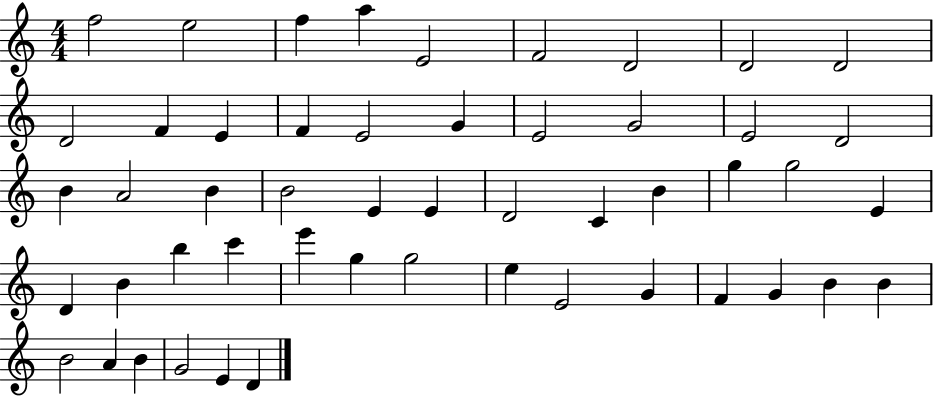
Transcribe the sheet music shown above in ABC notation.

X:1
T:
M:4/4
L:1/8
K:C
f4 e4 | f2 a2 E4 | F4 D4 | D4 D4 |
D4 F2 E2 | F2 E4 G2 | E4 G4 | E4 D4 |
B2 A4 B2 | B4 E2 E2 | D4 C2 B2 | g2 g4 E2 |
D2 B2 b2 c'2 | e'2 g2 g4 | e2 E4 G2 | F2 G2 B2 B2 |
B4 A2 B2 | G4 E2 D2 |]